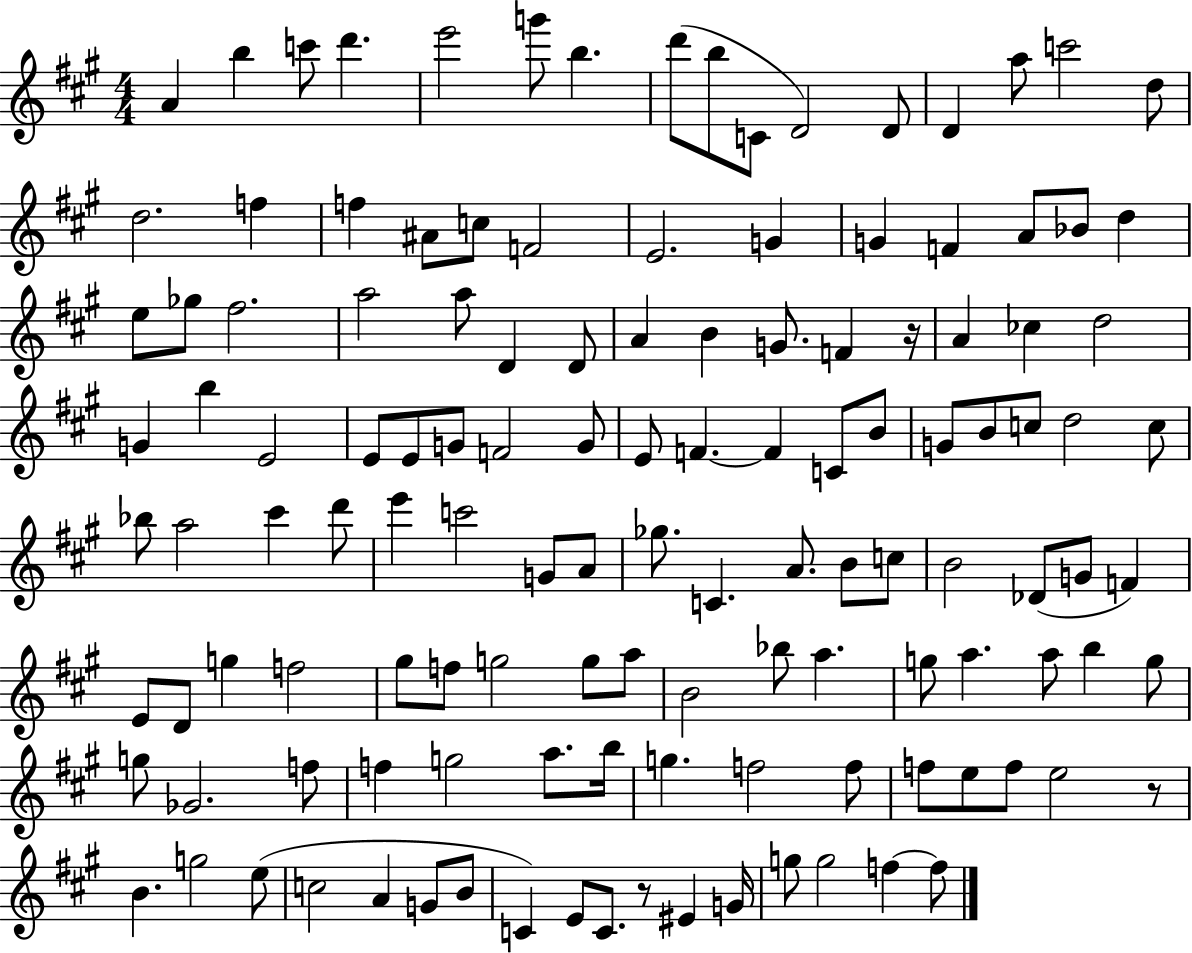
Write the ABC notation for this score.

X:1
T:
M:4/4
L:1/8
K:A
A2 b2 =c' d'3 | e'4 =g' b3 | (d' b =C D4) D | D2 a =c'4 d |
d6 =f2 | =f2 ^A =c =F4 | E6 =G2 | =G2 =F2 A _B d2 |
e _g f6 | a4 a D2 D | A2 B2 =G3/2 =F2 z/2 | A2 _c2 d4 |
=G2 b2 E4 | E E =G =F4 =G | E =F3- =F2 =C B | =G B =c d4 =c |
_b a4 c'2 d' | e'2 =c'4 =G A | _g3/2 =C3 A3/2 B =c | B4 (_D =G =F2) |
E D =g2 =f4 | g =f =g4 =g a | B4 _b a3 | =g a3 a b2 =g |
=g _G6 =f | =f2 =g4 a3/2 b/2 | =g3 =f4 =f | =f e =f e4 z |
B3 =g4 (e | =c4 A2 =G B | =C2) E =C3/2 z ^E2 =G/2 | =g =g4 =f2- =f |]